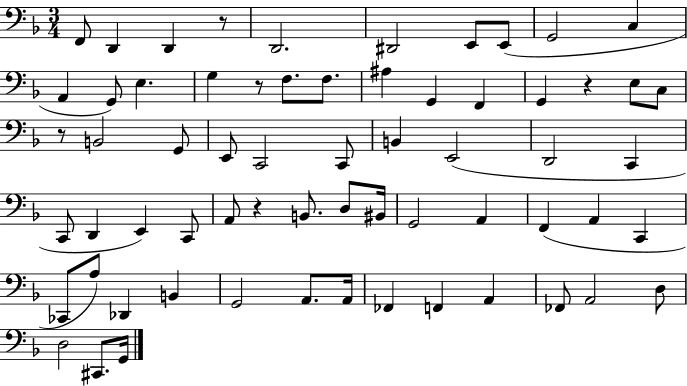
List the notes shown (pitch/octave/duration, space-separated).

F2/e D2/q D2/q R/e D2/h. D#2/h E2/e E2/e G2/h C3/q A2/q G2/e E3/q. G3/q R/e F3/e. F3/e. A#3/q G2/q F2/q G2/q R/q E3/e C3/e R/e B2/h G2/e E2/e C2/h C2/e B2/q E2/h D2/h C2/q C2/e D2/q E2/q C2/e A2/e R/q B2/e. D3/e B#2/s G2/h A2/q F2/q A2/q C2/q Cb2/e A3/e Db2/q B2/q G2/h A2/e. A2/s Fb2/q F2/q A2/q Fb2/e A2/h D3/e D3/h C#2/e. G2/s